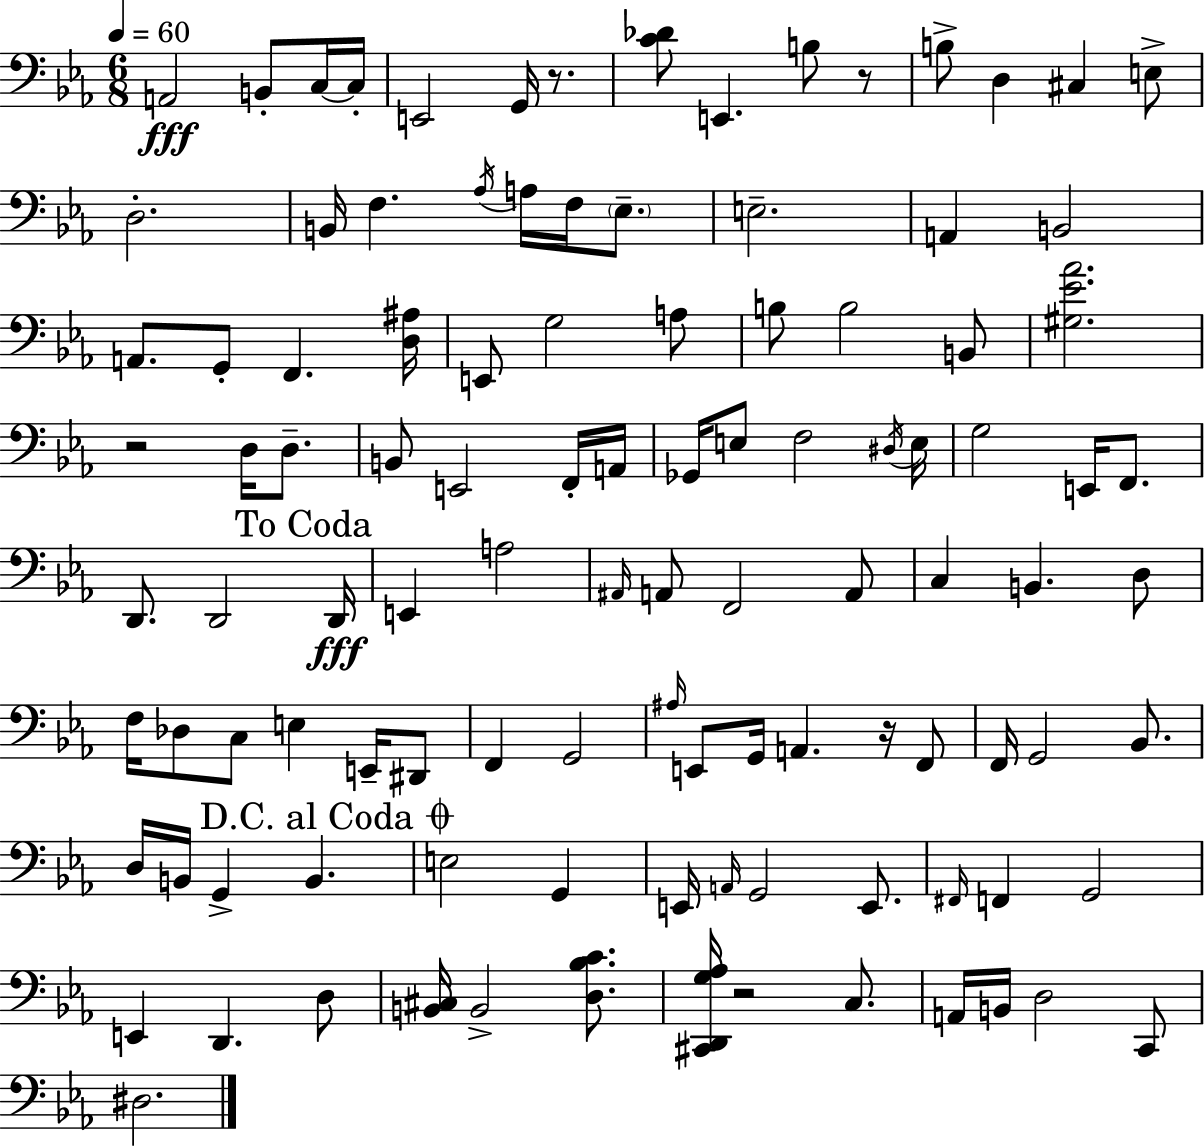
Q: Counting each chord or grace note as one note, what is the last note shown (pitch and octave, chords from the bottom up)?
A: D#3